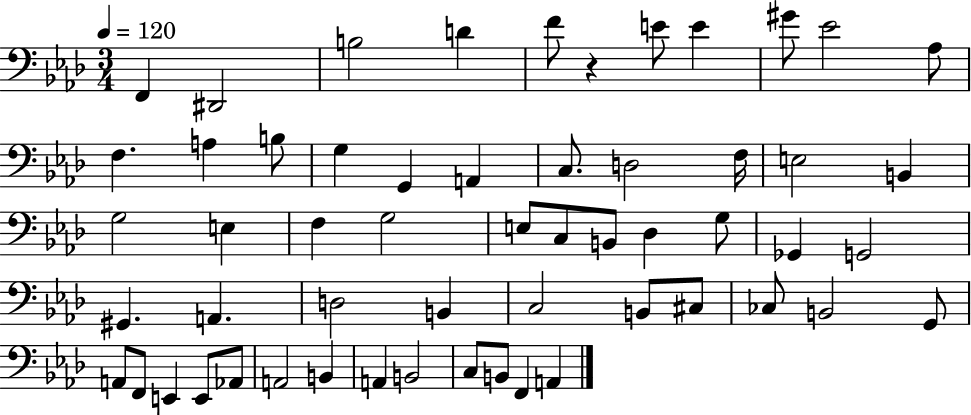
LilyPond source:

{
  \clef bass
  \numericTimeSignature
  \time 3/4
  \key aes \major
  \tempo 4 = 120
  f,4 dis,2 | b2 d'4 | f'8 r4 e'8 e'4 | gis'8 ees'2 aes8 | \break f4. a4 b8 | g4 g,4 a,4 | c8. d2 f16 | e2 b,4 | \break g2 e4 | f4 g2 | e8 c8 b,8 des4 g8 | ges,4 g,2 | \break gis,4. a,4. | d2 b,4 | c2 b,8 cis8 | ces8 b,2 g,8 | \break a,8 f,8 e,4 e,8 aes,8 | a,2 b,4 | a,4 b,2 | c8 b,8 f,4 a,4 | \break \bar "|."
}